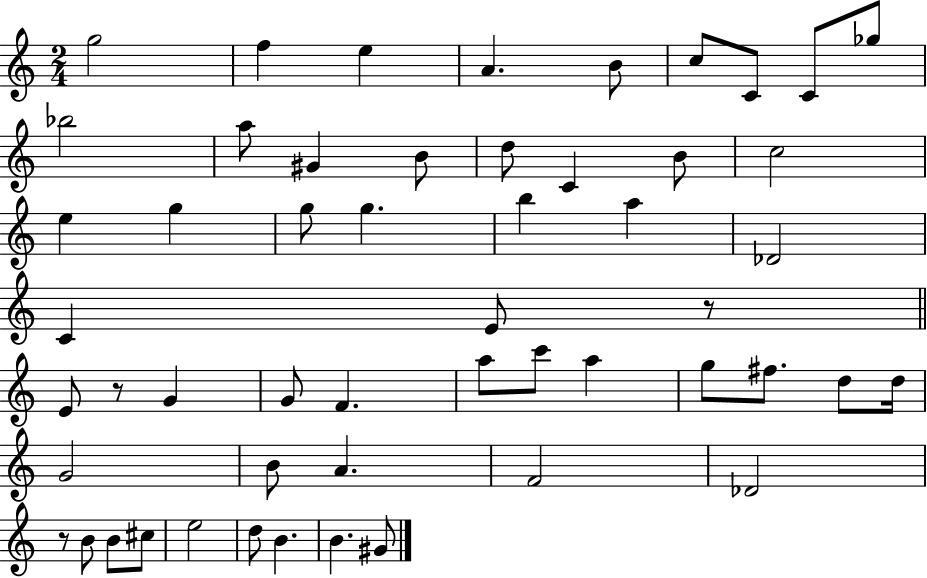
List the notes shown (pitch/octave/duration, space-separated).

G5/h F5/q E5/q A4/q. B4/e C5/e C4/e C4/e Gb5/e Bb5/h A5/e G#4/q B4/e D5/e C4/q B4/e C5/h E5/q G5/q G5/e G5/q. B5/q A5/q Db4/h C4/q E4/e R/e E4/e R/e G4/q G4/e F4/q. A5/e C6/e A5/q G5/e F#5/e. D5/e D5/s G4/h B4/e A4/q. F4/h Db4/h R/e B4/e B4/e C#5/e E5/h D5/e B4/q. B4/q. G#4/e